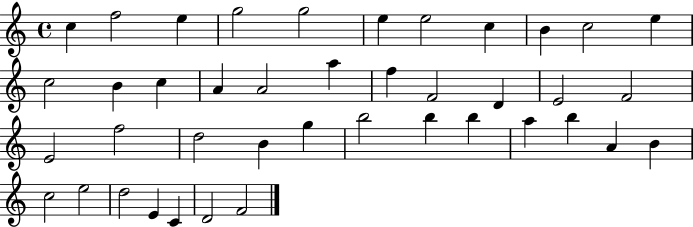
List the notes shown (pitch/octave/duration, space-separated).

C5/q F5/h E5/q G5/h G5/h E5/q E5/h C5/q B4/q C5/h E5/q C5/h B4/q C5/q A4/q A4/h A5/q F5/q F4/h D4/q E4/h F4/h E4/h F5/h D5/h B4/q G5/q B5/h B5/q B5/q A5/q B5/q A4/q B4/q C5/h E5/h D5/h E4/q C4/q D4/h F4/h